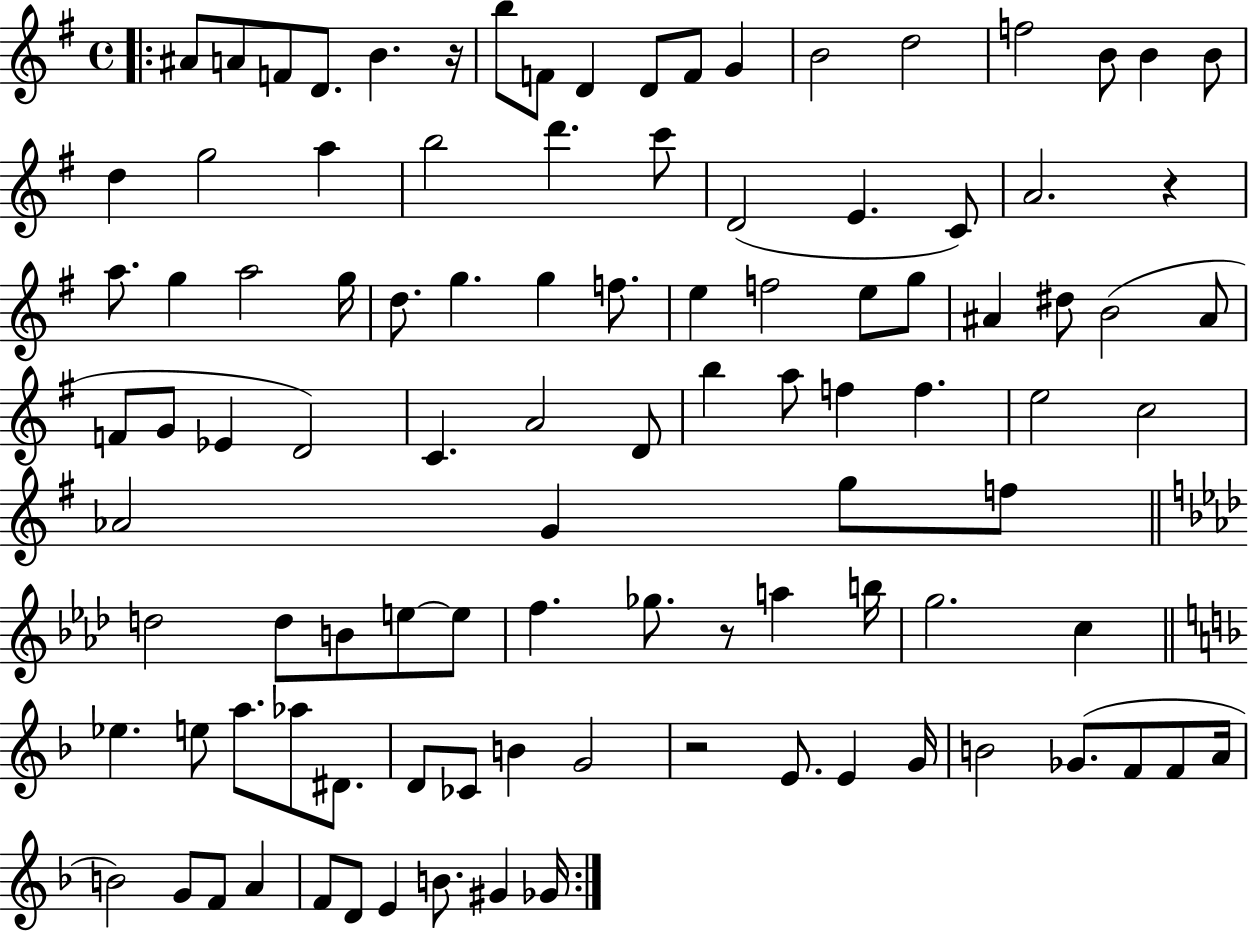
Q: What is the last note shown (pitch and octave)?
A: Gb4